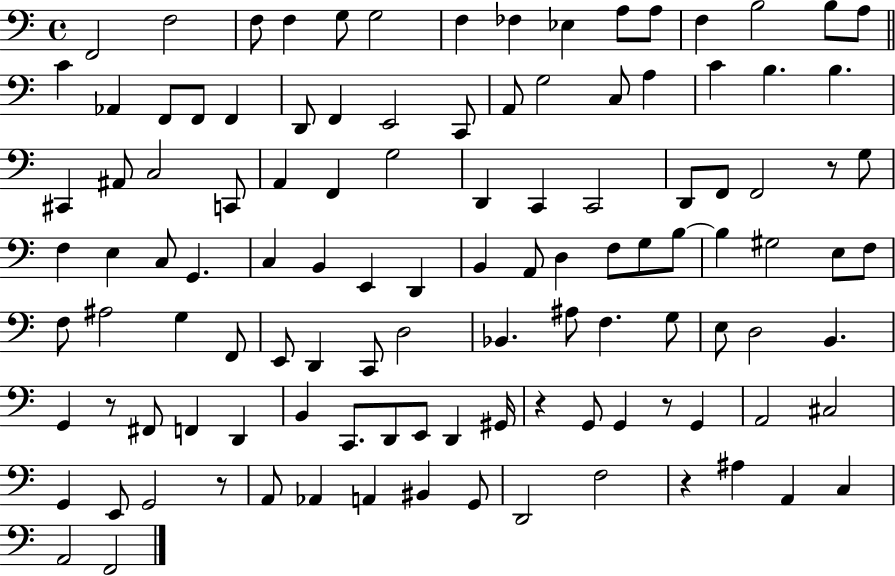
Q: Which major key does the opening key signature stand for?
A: C major